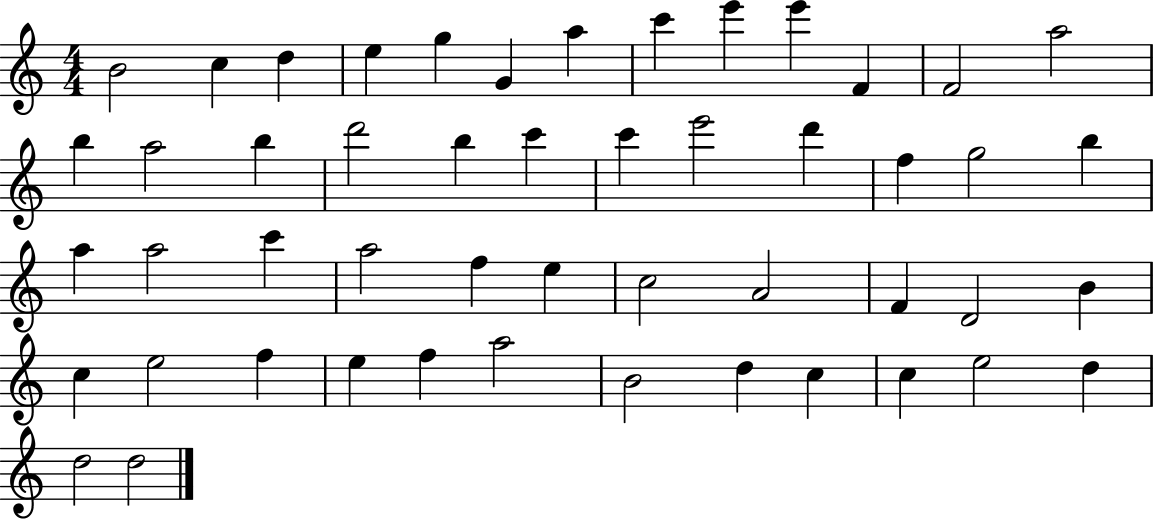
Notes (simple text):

B4/h C5/q D5/q E5/q G5/q G4/q A5/q C6/q E6/q E6/q F4/q F4/h A5/h B5/q A5/h B5/q D6/h B5/q C6/q C6/q E6/h D6/q F5/q G5/h B5/q A5/q A5/h C6/q A5/h F5/q E5/q C5/h A4/h F4/q D4/h B4/q C5/q E5/h F5/q E5/q F5/q A5/h B4/h D5/q C5/q C5/q E5/h D5/q D5/h D5/h